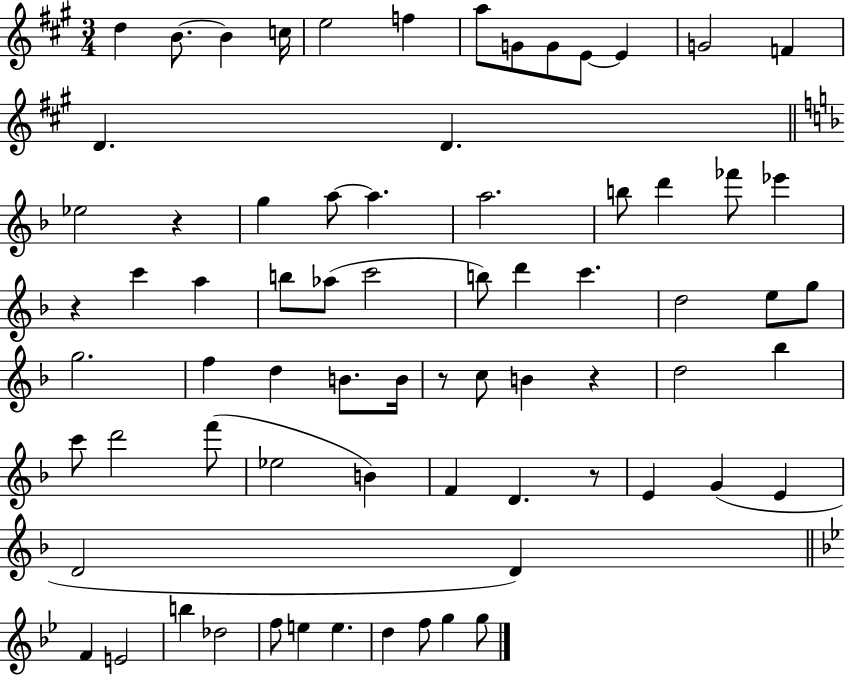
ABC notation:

X:1
T:
M:3/4
L:1/8
K:A
d2 B3/2- B2 =c/2 | e4 =f2 | a =G =G E- E2 | =G4 =F2 |
D3 D3 ||
K:Dm
_e4 z2 | g2 a- a3 | a6 | =b d'2 _f' _e'2 |
z2 c'2 a2 | =b (_a c'4 | =b) d'2 c'3 | d4 e g |
g6 | f2 d2 =B3/2 =B/2 | z c =B2 z2 | d4 b2 |
c' d'4 (f' | _e4 =B2) | F2 D3 z | E2 (G2 E2 |
D4 D2) ||
K:Bb
F2 =E4 | =b2 _d4 | f =e2 =e3 | d2 f g2 g |]